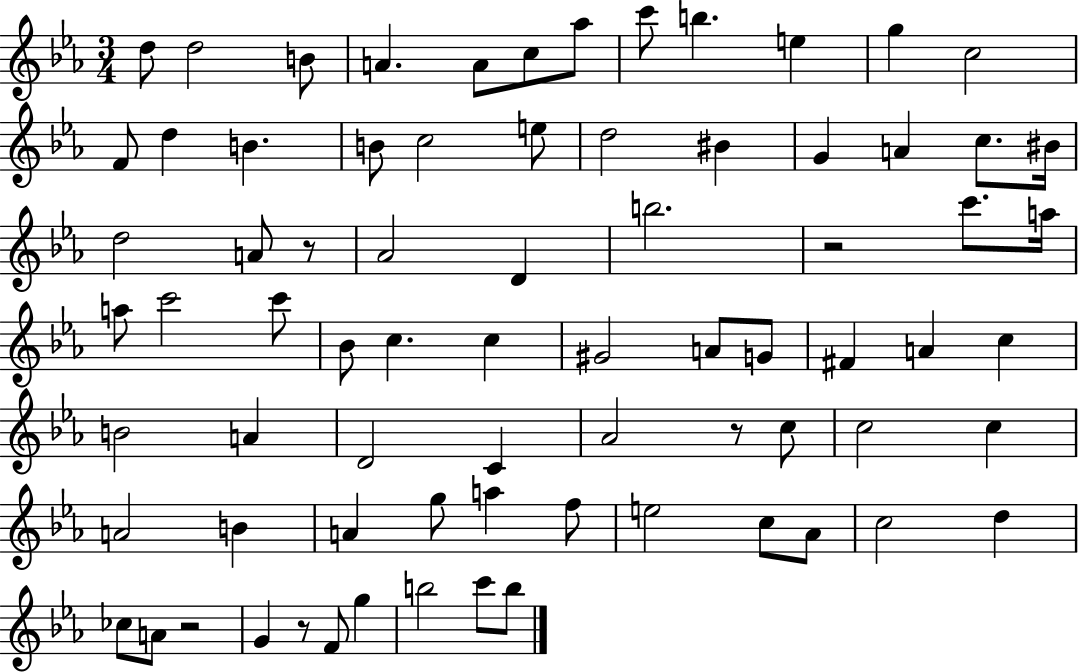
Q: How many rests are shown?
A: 5